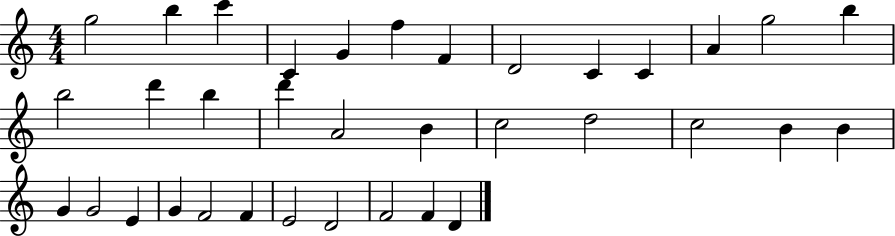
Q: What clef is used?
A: treble